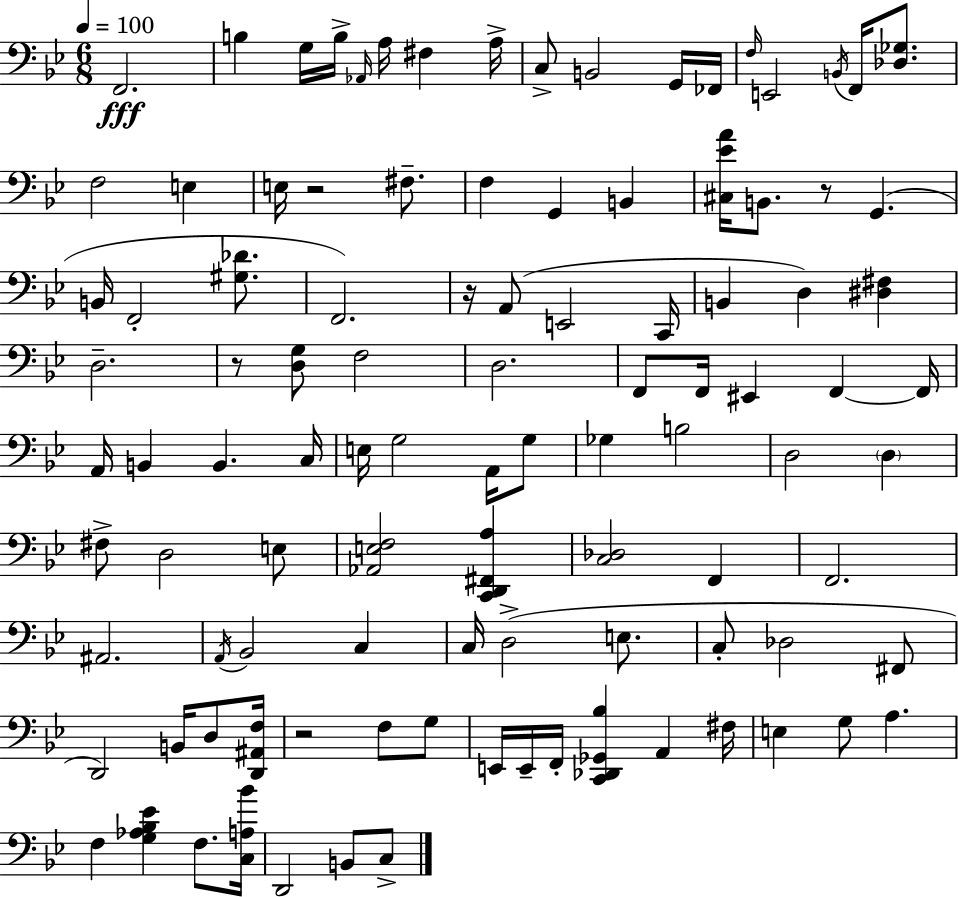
X:1
T:
M:6/8
L:1/8
Q:1/4=100
K:Bb clef=bass
!fff!F,,6 | =B,2 G,/2 !accent!=B,/2 {_A,,/2} =A,/2 ^F,2 !accent!=A,/2 | !accent!C, =B,,4 G,,/2 _F,,/2 | {F,/2} =E,,4 {/=B,,/2} F,,/2 [_D,_G,]3/2 |
F,4 =E,2 | =E,/2 z4 !tenuto!^F,3/2 | F,2 G,,2 =B,,2 | [^C,EA]/2 =B,,3/2 z (G,,3 |
=B,,/2 .F,,4 [^G,_D]3/2 | F,,6) | z/2 (A,, =E,,4 C,,/2 | =B,,2 D,2) [^D,^F,]2 |
!tenuto!D,6 | z [D,G,] F,4 | D,6 | F,, F,,/2 ^E,,2 F,,2- F,,/2 |
A,,/2 =B,,2 =B,,3 C,/2 | =E,/2 G,4 A,,/2 G, | _G,2 =B,4 | D,4 D,2 |
!accent!^F, D,4 =E, | [_A,,=E,F,]4 [C,,D,,^F,,=A,]2 | [C,_D,]4 F,,2 | F,,6 |
^A,,6 | {/A,,/2} B,,4 C,2 | C,/2 (!accent!D,4 =E,3/2 | .C, _D,4 ^F,, |
D,,4) =B,,/2 D, [D,,^A,,F,]/2 | z4 F, G, | =E,,/2 !tenuto!=E,,/2 .F,,/2 [C,,_D,,_G,,B,]2 A,,2 ^F,/2 | =E,2 G, A,3 |
F,2 [G,_A,B,E]2 F,3/2 [C,=A,B]/2 | D,,4 =B,, !accent!C, |]